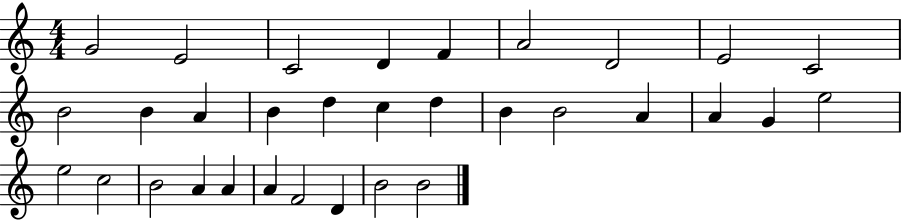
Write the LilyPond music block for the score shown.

{
  \clef treble
  \numericTimeSignature
  \time 4/4
  \key c \major
  g'2 e'2 | c'2 d'4 f'4 | a'2 d'2 | e'2 c'2 | \break b'2 b'4 a'4 | b'4 d''4 c''4 d''4 | b'4 b'2 a'4 | a'4 g'4 e''2 | \break e''2 c''2 | b'2 a'4 a'4 | a'4 f'2 d'4 | b'2 b'2 | \break \bar "|."
}